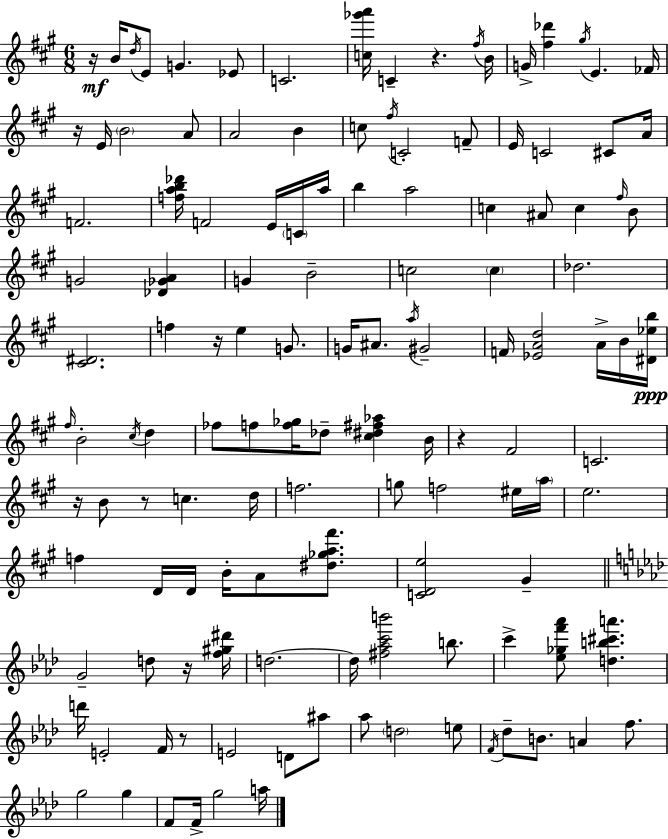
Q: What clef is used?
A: treble